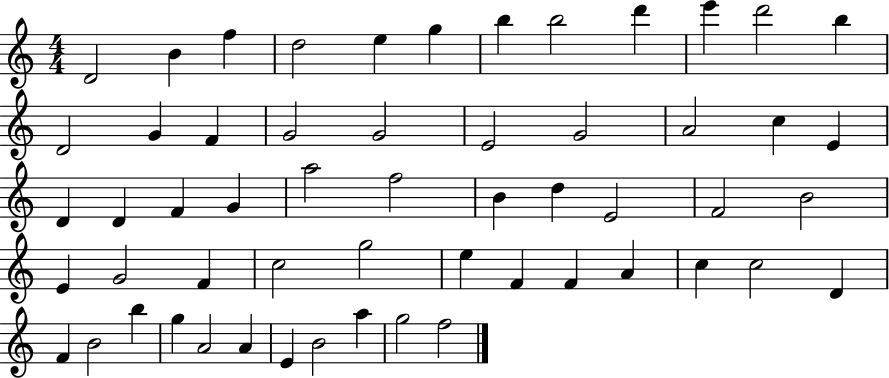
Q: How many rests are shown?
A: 0